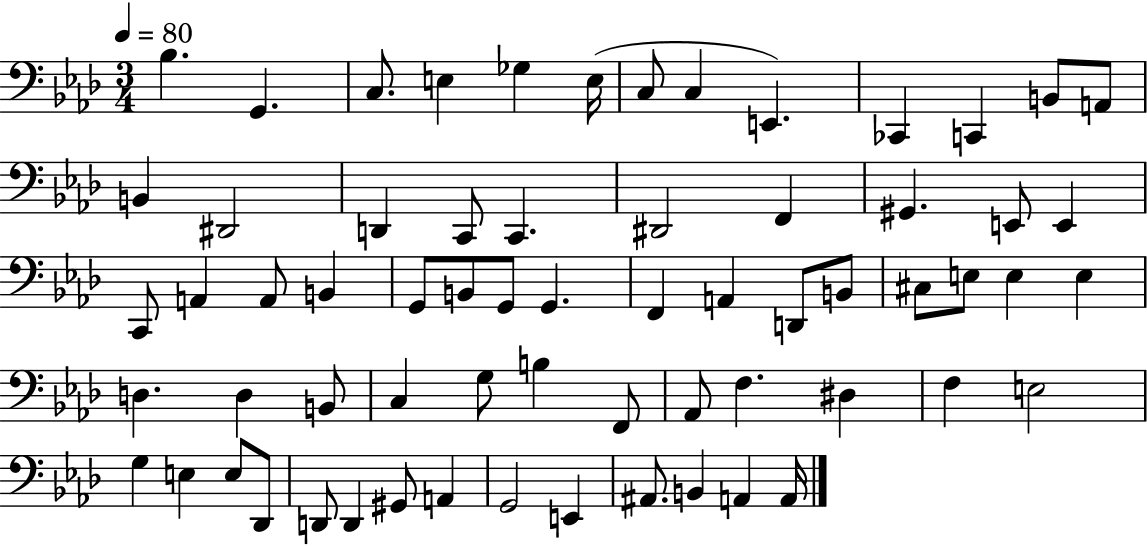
X:1
T:
M:3/4
L:1/8
Q:1/4=80
K:Ab clef=bass
B,3 G,,3 | C,3/2 =E,2 _G,2 (=E,/2 | C, C,2 =E,,3) | _C,,2 =C,,2 =B,, =A,, |
=B,,2 ^D,,4 | =D,,2 C,, C,,3 | ^D,,4 F,,2 | ^G,,3 =E,, =E,,2 |
C,, =A,,2 =A,, =B,,2 | G,, =B,, G,, G,,3 | F,,2 =A,,2 =D,, =B,, | ^C, =E, =E,2 =E,2 |
=D,3 =D,2 =B,, | C,2 G, =B,2 F,, | A,, F,3 ^D,2 | F,2 =E,4 |
G,2 =E,2 =E, D,, | =D,, =D,,2 ^G,, =A,,2 | G,,4 =E,,2 | ^A,,3/2 =B,,2 =A,,2 =A,,/2 |]